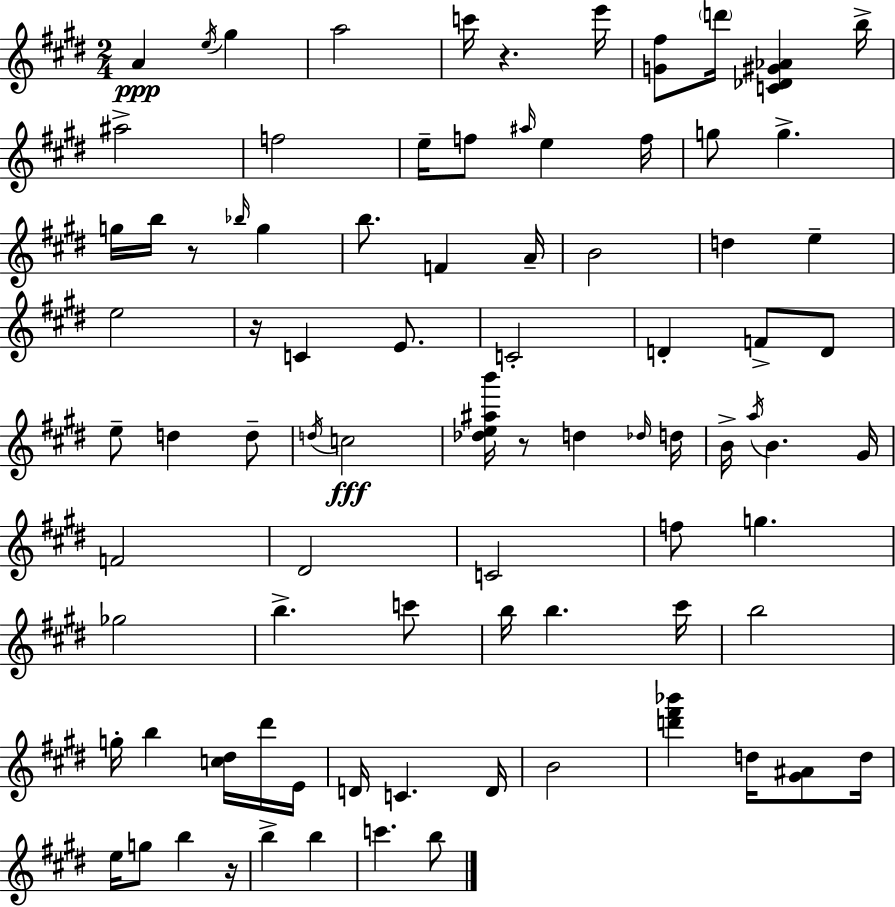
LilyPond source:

{
  \clef treble
  \numericTimeSignature
  \time 2/4
  \key e \major
  a'4\ppp \acciaccatura { e''16 } gis''4 | a''2 | c'''16 r4. e'''16 | <g' fis''>8 \parenthesize d'''16 <c' des' gis' aes'>4 b''16-> | \break ais''2-> | f''2 | e''16-- f''8 \grace { ais''16 } e''4 f''16 | g''8 g''4.-> | \break g''16 b''16 r8 \grace { bes''16 } g''4 | b''8. f'4 a'16-- | b'2 | d''4 e''4-- | \break e''2 | r16 c'4 e'8. | c'2-. | d'4-. f'8-> d'8 | \break e''8-- d''4 d''8-- | \acciaccatura { d''16 } c''2\fff | <des'' e'' ais'' b'''>16 r8 d''4 \grace { des''16 } d''16 | b'16-> \acciaccatura { a''16 } b'4. gis'16 | \break f'2 | dis'2 | c'2 | f''8 g''4. | \break ges''2 | b''4.-> c'''8 | b''16 b''4. cis'''16 | b''2 | \break g''16-. b''4 <c'' dis''>16 dis'''16 e'16 | d'16 c'4. d'16 | b'2 | <d''' fis''' bes'''>4 d''16 <gis' ais'>8 d''16 | \break e''16 g''8 b''4 r16 | b''4-> b''4 | c'''4. b''8 | \bar "|."
}